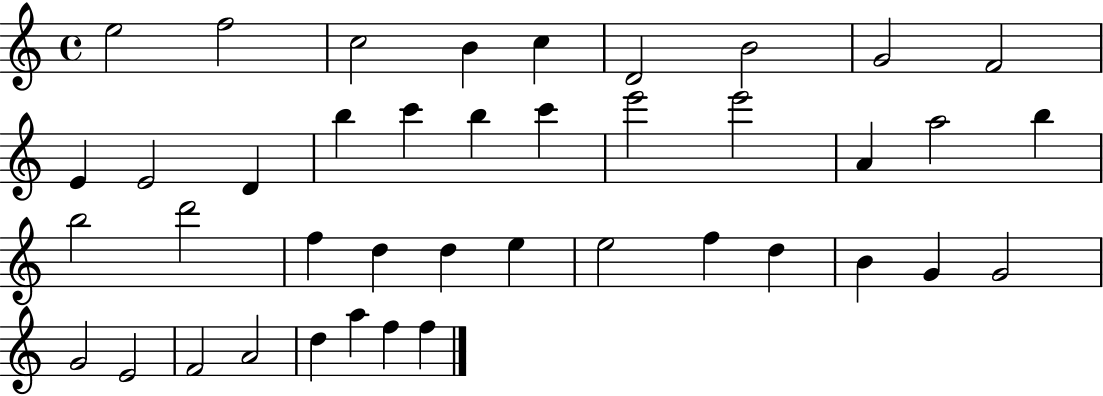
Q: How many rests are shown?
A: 0